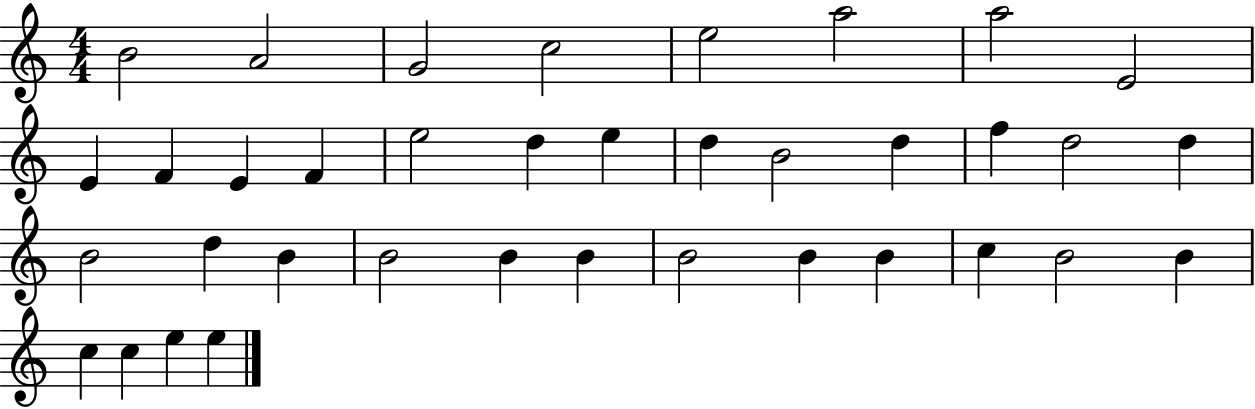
{
  \clef treble
  \numericTimeSignature
  \time 4/4
  \key c \major
  b'2 a'2 | g'2 c''2 | e''2 a''2 | a''2 e'2 | \break e'4 f'4 e'4 f'4 | e''2 d''4 e''4 | d''4 b'2 d''4 | f''4 d''2 d''4 | \break b'2 d''4 b'4 | b'2 b'4 b'4 | b'2 b'4 b'4 | c''4 b'2 b'4 | \break c''4 c''4 e''4 e''4 | \bar "|."
}